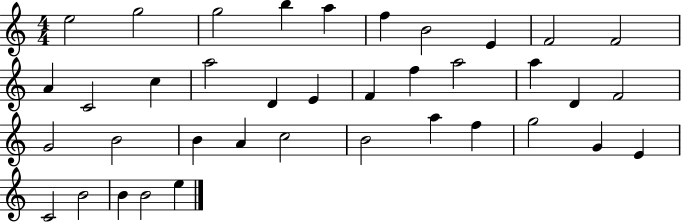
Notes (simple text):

E5/h G5/h G5/h B5/q A5/q F5/q B4/h E4/q F4/h F4/h A4/q C4/h C5/q A5/h D4/q E4/q F4/q F5/q A5/h A5/q D4/q F4/h G4/h B4/h B4/q A4/q C5/h B4/h A5/q F5/q G5/h G4/q E4/q C4/h B4/h B4/q B4/h E5/q